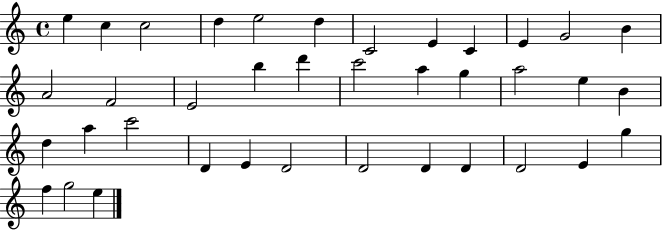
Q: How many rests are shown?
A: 0